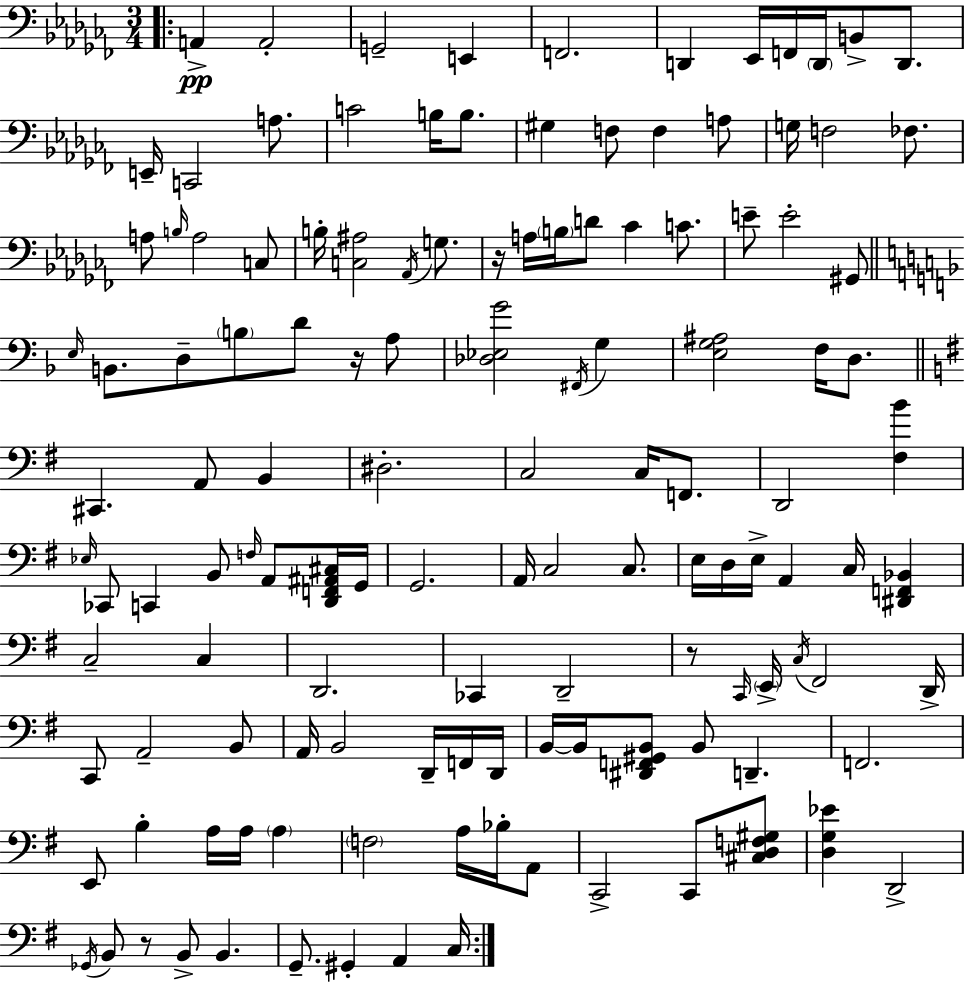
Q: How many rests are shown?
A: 4